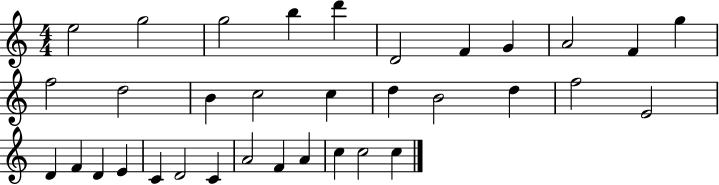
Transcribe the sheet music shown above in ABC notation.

X:1
T:
M:4/4
L:1/8
K:C
e4 g4 | g4 b2 d'2 | D4 F2 G2 | A4 F2 g2 |
f4 d4 | B2 c4 c2 | d2 B4 d2 | f4 E4 |
D2 F2 D2 E2 | C2 D4 C2 | A4 F2 A2 | c2 c4 c2 |]